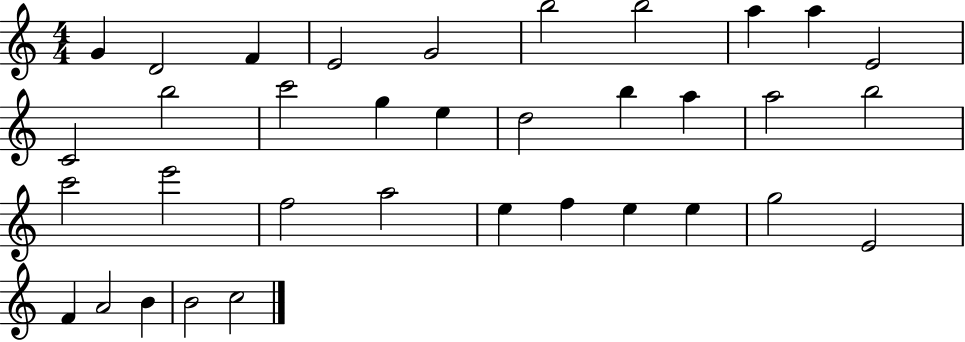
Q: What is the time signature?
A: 4/4